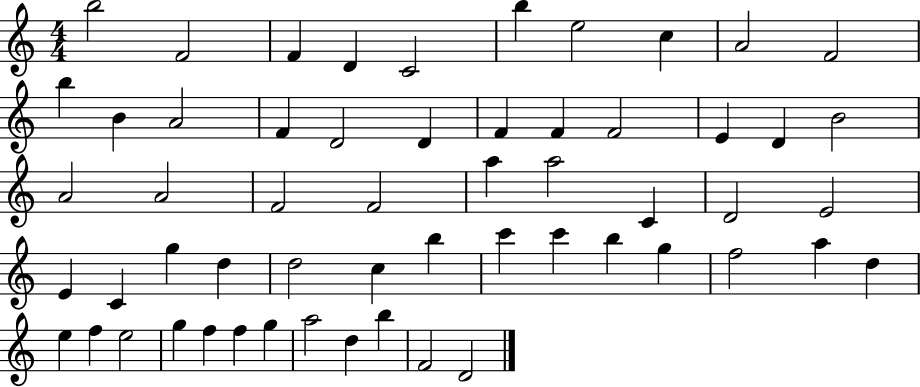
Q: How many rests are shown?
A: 0